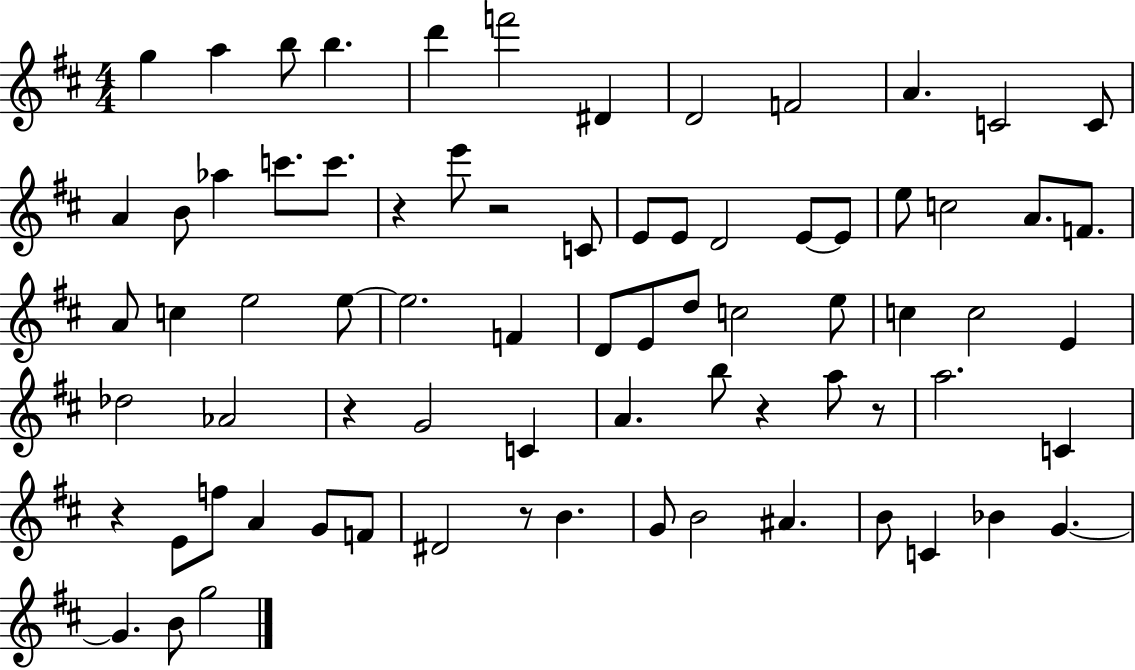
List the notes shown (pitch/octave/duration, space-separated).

G5/q A5/q B5/e B5/q. D6/q F6/h D#4/q D4/h F4/h A4/q. C4/h C4/e A4/q B4/e Ab5/q C6/e. C6/e. R/q E6/e R/h C4/e E4/e E4/e D4/h E4/e E4/e E5/e C5/h A4/e. F4/e. A4/e C5/q E5/h E5/e E5/h. F4/q D4/e E4/e D5/e C5/h E5/e C5/q C5/h E4/q Db5/h Ab4/h R/q G4/h C4/q A4/q. B5/e R/q A5/e R/e A5/h. C4/q R/q E4/e F5/e A4/q G4/e F4/e D#4/h R/e B4/q. G4/e B4/h A#4/q. B4/e C4/q Bb4/q G4/q. G4/q. B4/e G5/h